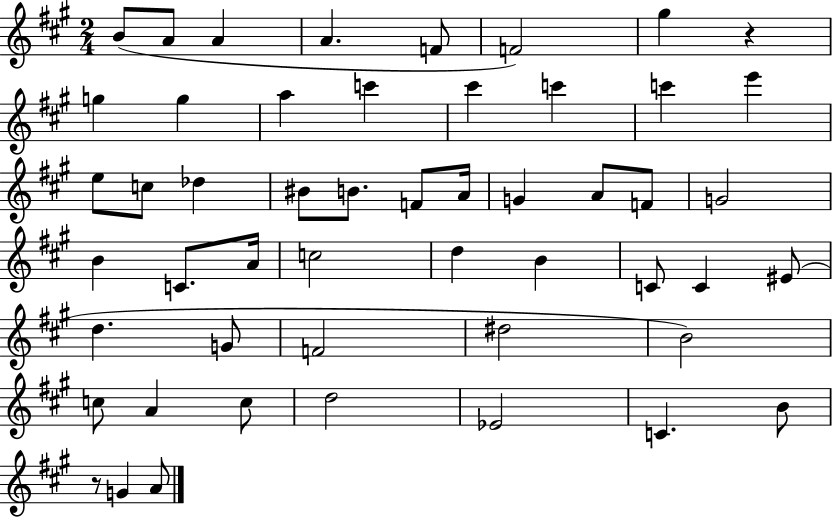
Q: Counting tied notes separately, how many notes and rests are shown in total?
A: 51